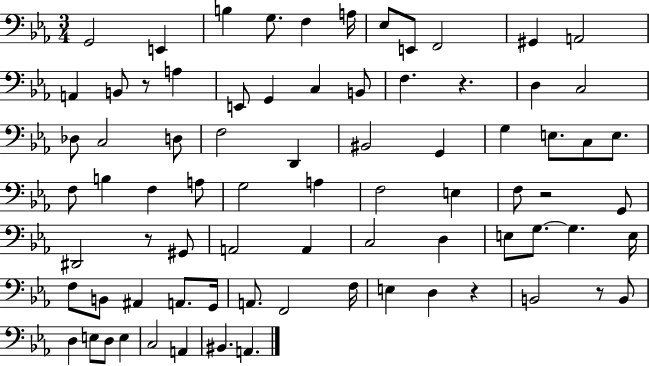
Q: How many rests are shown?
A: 6